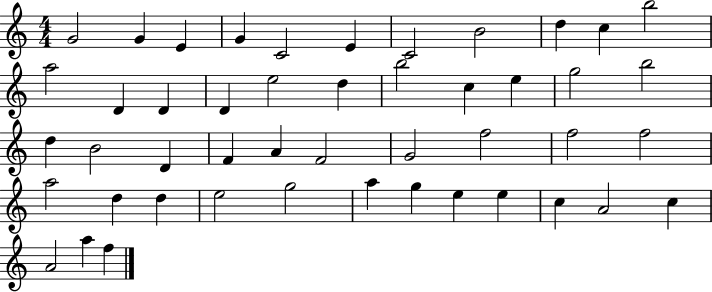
X:1
T:
M:4/4
L:1/8
K:C
G4 G2 E2 | G2 C4 E2 | C4 B4 | d2 c2 b4 |
a4 D2 D2 | D2 e4 d2 | b4 c2 e2 | g4 b4 |
d2 B4 D2 | F2 A2 F4 | G4 f4 | f4 f4 |
a4 d2 d2 | e4 g4 | a2 g2 e2 e2 | c2 A4 c2 |
A4 a2 f2 |]